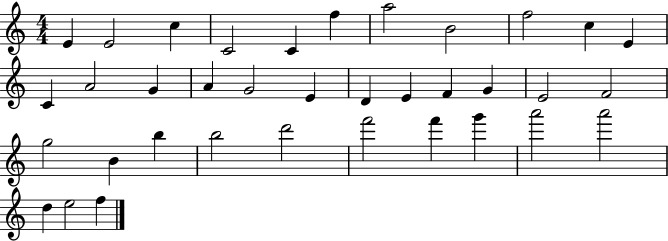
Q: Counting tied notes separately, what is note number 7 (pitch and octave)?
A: A5